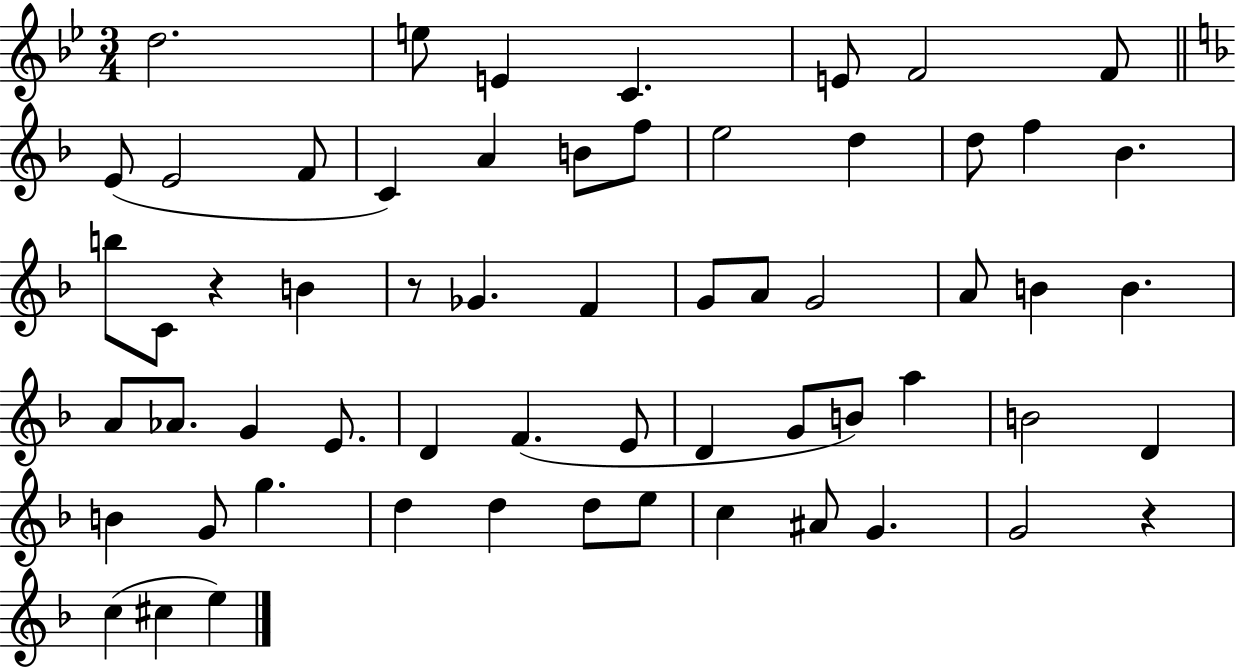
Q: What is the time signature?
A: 3/4